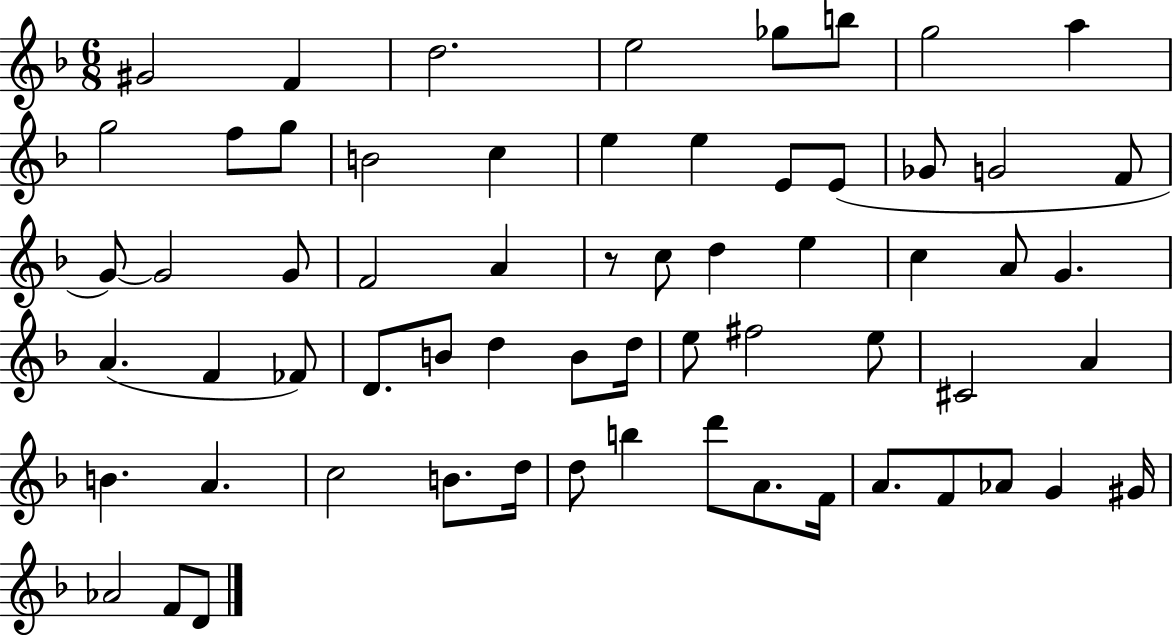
{
  \clef treble
  \numericTimeSignature
  \time 6/8
  \key f \major
  gis'2 f'4 | d''2. | e''2 ges''8 b''8 | g''2 a''4 | \break g''2 f''8 g''8 | b'2 c''4 | e''4 e''4 e'8 e'8( | ges'8 g'2 f'8 | \break g'8~) g'2 g'8 | f'2 a'4 | r8 c''8 d''4 e''4 | c''4 a'8 g'4. | \break a'4.( f'4 fes'8) | d'8. b'8 d''4 b'8 d''16 | e''8 fis''2 e''8 | cis'2 a'4 | \break b'4. a'4. | c''2 b'8. d''16 | d''8 b''4 d'''8 a'8. f'16 | a'8. f'8 aes'8 g'4 gis'16 | \break aes'2 f'8 d'8 | \bar "|."
}